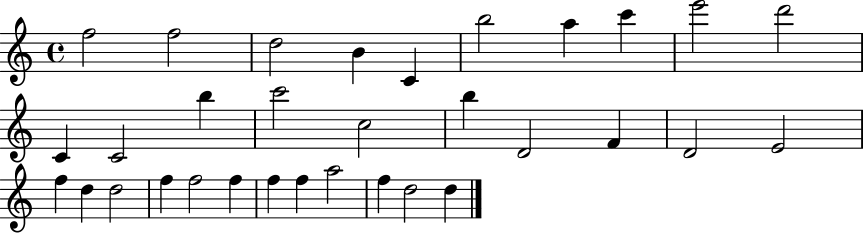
F5/h F5/h D5/h B4/q C4/q B5/h A5/q C6/q E6/h D6/h C4/q C4/h B5/q C6/h C5/h B5/q D4/h F4/q D4/h E4/h F5/q D5/q D5/h F5/q F5/h F5/q F5/q F5/q A5/h F5/q D5/h D5/q